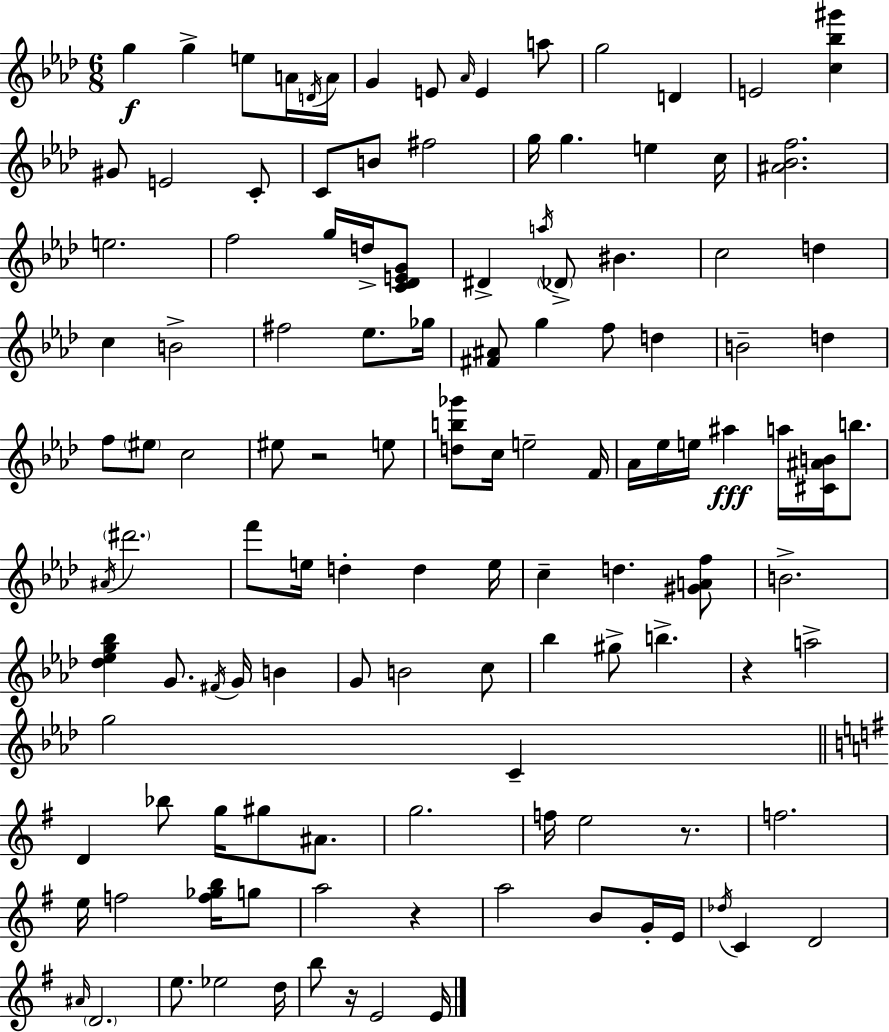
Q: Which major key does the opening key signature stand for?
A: Ab major